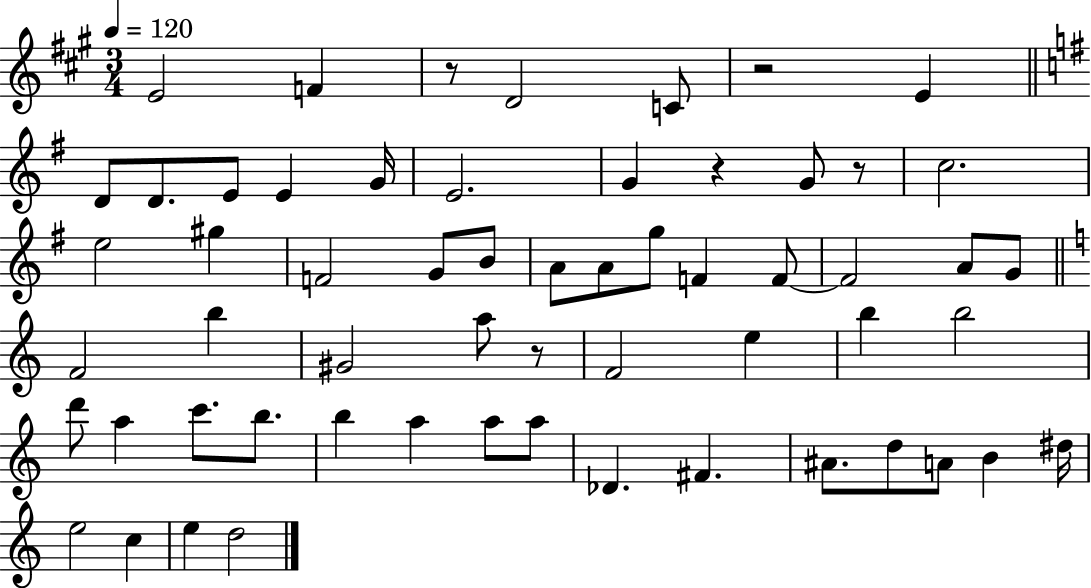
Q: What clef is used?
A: treble